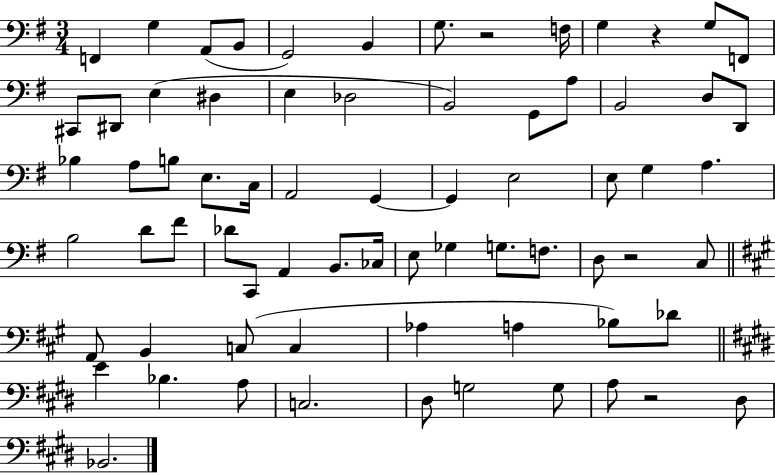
X:1
T:
M:3/4
L:1/8
K:G clef=bass
=F,,2 G,2 (A,, B,, | G,,4) B,,2 | G,3/2 z4 =F,/2 | G,2 z2 G, =F,, |
^C,, ^D,, (E,2 ^D,2 | E,2 _D,4 | B,,4) G,, A, | B,,4 D, D,, |
_B,2 A, =B, E,3/2 C,/2 | A,,4 G,,2- | G,,2 E,4 | E, G,2 A,3 |
B,4 D F | _D C,, A,,2 B,,3/2 _C,/2 | E, _G,2 =G,3/2 =F,3/2 | D, z4 C, ||
K:A clef=bass
A,, B,,2 (=C, =C,2 | _A,2 =A,2 _B,) _D ||
K:E clef=bass
E2 _B,3 A, | =C,6 | D, =G,4 =G, | A, z4 D, |
_B,,6 |]